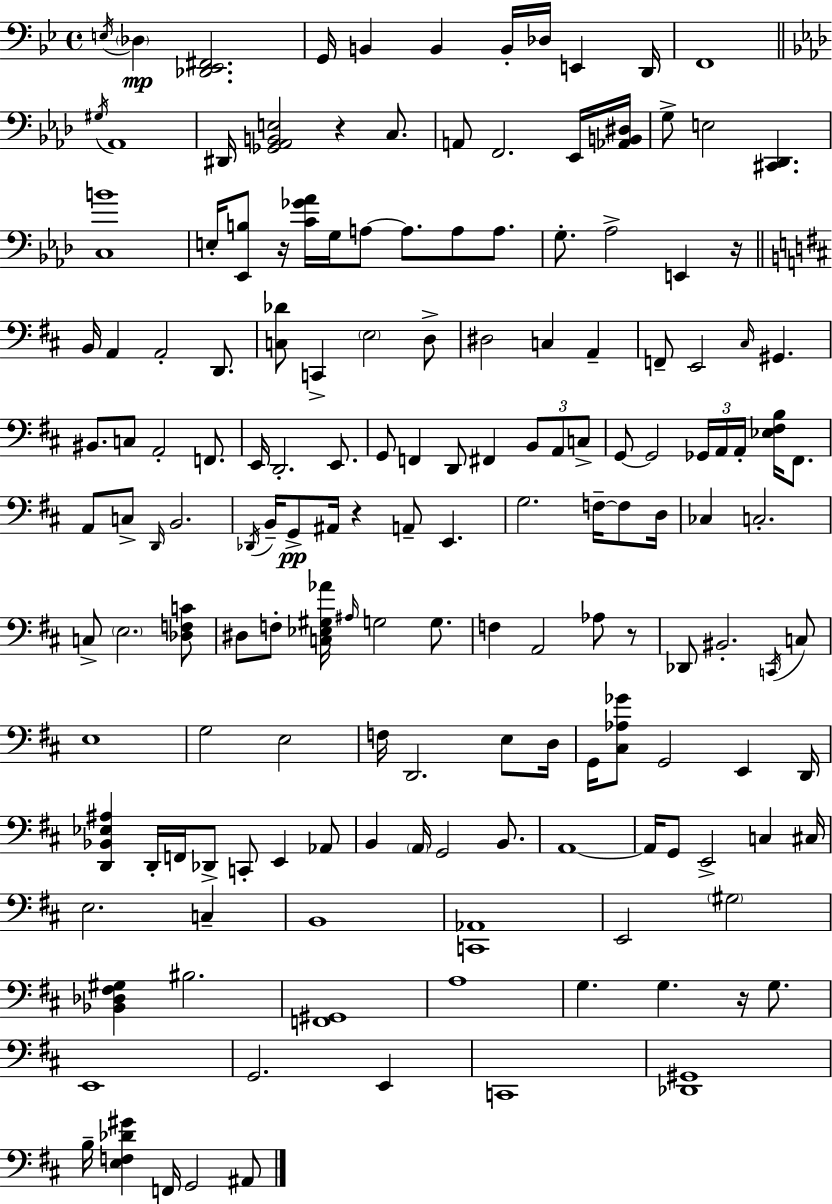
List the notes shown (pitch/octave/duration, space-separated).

{E3/s} Db3/q [Db2,Eb2,F#2]/h. G2/s B2/q B2/q B2/s Db3/s E2/q D2/s F2/w {G#3/s} Ab2/w D#2/s [Gb2,Ab2,B2,E3]/h R/q C3/e. A2/e F2/h. Eb2/s [Ab2,B2,D#3]/s G3/e E3/h [C#2,Db2]/q. [C3,B4]/w E3/s [Eb2,B3]/e R/s [C4,Gb4,Ab4]/s G3/s A3/e A3/e. A3/e A3/e. G3/e. Ab3/h E2/q R/s B2/s A2/q A2/h D2/e. [C3,Db4]/e C2/q E3/h D3/e D#3/h C3/q A2/q F2/e E2/h {C#3/s} G#2/q. B#2/e. C3/e A2/h F2/e. E2/s D2/h. E2/e. G2/e F2/q D2/e F#2/q 3(B2/e A2/e C3/e) G2/e G2/h 3(Gb2/s A2/s A2/s) [Eb3,F#3,B3]/s F#2/e. A2/e C3/e {D2/s} B2/h. {Db2/s} B2/s G2/e A#2/s R/q A2/e E2/q. G3/h. F3/s F3/e D3/s Cb3/q C3/h. C3/e E3/h. [Db3,F3,C4]/e D#3/e F3/e [C3,Eb3,G#3,Ab4]/s {A#3/s} G3/h G3/e. F3/q A2/h Ab3/e R/e Db2/e B#2/h. {C2/s} C3/e E3/w G3/h E3/h F3/s D2/h. E3/e D3/s G2/s [C#3,Ab3,Gb4]/e G2/h E2/q D2/s [D2,Bb2,Eb3,A#3]/q D2/s F2/s Db2/e C2/e E2/q Ab2/e B2/q A2/s G2/h B2/e. A2/w A2/s G2/e E2/h C3/q C#3/s E3/h. C3/q B2/w [C2,Ab2]/w E2/h G#3/h [Bb2,Db3,F#3,G#3]/q B#3/h. [F2,G#2]/w A3/w G3/q. G3/q. R/s G3/e. E2/w G2/h. E2/q C2/w [Db2,G#2]/w B3/s [E3,F3,Db4,G#4]/q F2/s G2/h A#2/e